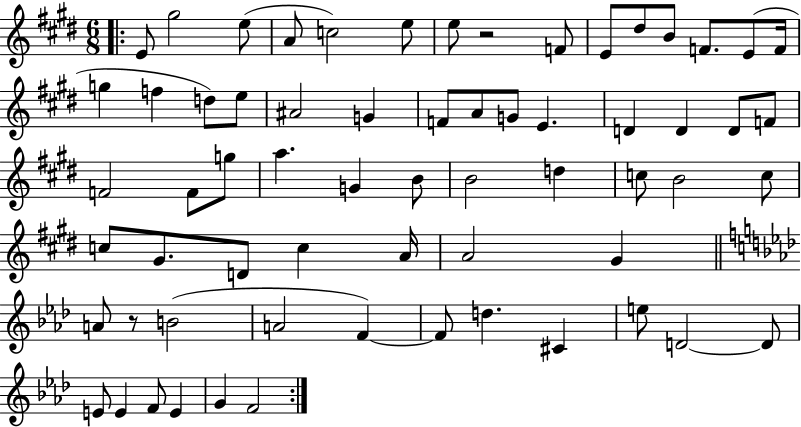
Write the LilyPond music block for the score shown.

{
  \clef treble
  \numericTimeSignature
  \time 6/8
  \key e \major
  \repeat volta 2 { \bar ".|:" e'8 gis''2 e''8( | a'8 c''2) e''8 | e''8 r2 f'8 | e'8 dis''8 b'8 f'8. e'8( f'16 | \break g''4 f''4 d''8) e''8 | ais'2 g'4 | f'8 a'8 g'8 e'4. | d'4 d'4 d'8 f'8 | \break f'2 f'8 g''8 | a''4. g'4 b'8 | b'2 d''4 | c''8 b'2 c''8 | \break c''8 gis'8. d'8 c''4 a'16 | a'2 gis'4 | \bar "||" \break \key aes \major a'8 r8 b'2( | a'2 f'4~) | f'8 d''4. cis'4 | e''8 d'2~ d'8 | \break e'8 e'4 f'8 e'4 | g'4 f'2 | }
}